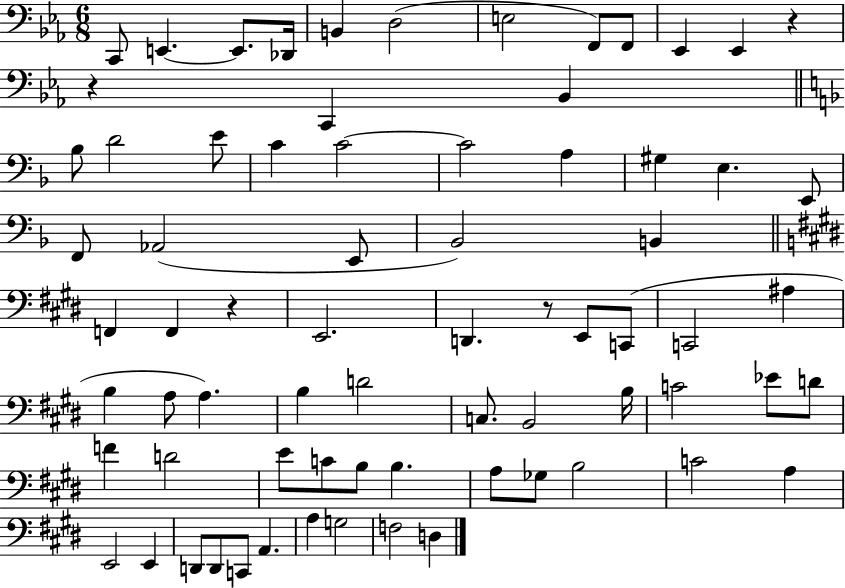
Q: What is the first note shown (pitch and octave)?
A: C2